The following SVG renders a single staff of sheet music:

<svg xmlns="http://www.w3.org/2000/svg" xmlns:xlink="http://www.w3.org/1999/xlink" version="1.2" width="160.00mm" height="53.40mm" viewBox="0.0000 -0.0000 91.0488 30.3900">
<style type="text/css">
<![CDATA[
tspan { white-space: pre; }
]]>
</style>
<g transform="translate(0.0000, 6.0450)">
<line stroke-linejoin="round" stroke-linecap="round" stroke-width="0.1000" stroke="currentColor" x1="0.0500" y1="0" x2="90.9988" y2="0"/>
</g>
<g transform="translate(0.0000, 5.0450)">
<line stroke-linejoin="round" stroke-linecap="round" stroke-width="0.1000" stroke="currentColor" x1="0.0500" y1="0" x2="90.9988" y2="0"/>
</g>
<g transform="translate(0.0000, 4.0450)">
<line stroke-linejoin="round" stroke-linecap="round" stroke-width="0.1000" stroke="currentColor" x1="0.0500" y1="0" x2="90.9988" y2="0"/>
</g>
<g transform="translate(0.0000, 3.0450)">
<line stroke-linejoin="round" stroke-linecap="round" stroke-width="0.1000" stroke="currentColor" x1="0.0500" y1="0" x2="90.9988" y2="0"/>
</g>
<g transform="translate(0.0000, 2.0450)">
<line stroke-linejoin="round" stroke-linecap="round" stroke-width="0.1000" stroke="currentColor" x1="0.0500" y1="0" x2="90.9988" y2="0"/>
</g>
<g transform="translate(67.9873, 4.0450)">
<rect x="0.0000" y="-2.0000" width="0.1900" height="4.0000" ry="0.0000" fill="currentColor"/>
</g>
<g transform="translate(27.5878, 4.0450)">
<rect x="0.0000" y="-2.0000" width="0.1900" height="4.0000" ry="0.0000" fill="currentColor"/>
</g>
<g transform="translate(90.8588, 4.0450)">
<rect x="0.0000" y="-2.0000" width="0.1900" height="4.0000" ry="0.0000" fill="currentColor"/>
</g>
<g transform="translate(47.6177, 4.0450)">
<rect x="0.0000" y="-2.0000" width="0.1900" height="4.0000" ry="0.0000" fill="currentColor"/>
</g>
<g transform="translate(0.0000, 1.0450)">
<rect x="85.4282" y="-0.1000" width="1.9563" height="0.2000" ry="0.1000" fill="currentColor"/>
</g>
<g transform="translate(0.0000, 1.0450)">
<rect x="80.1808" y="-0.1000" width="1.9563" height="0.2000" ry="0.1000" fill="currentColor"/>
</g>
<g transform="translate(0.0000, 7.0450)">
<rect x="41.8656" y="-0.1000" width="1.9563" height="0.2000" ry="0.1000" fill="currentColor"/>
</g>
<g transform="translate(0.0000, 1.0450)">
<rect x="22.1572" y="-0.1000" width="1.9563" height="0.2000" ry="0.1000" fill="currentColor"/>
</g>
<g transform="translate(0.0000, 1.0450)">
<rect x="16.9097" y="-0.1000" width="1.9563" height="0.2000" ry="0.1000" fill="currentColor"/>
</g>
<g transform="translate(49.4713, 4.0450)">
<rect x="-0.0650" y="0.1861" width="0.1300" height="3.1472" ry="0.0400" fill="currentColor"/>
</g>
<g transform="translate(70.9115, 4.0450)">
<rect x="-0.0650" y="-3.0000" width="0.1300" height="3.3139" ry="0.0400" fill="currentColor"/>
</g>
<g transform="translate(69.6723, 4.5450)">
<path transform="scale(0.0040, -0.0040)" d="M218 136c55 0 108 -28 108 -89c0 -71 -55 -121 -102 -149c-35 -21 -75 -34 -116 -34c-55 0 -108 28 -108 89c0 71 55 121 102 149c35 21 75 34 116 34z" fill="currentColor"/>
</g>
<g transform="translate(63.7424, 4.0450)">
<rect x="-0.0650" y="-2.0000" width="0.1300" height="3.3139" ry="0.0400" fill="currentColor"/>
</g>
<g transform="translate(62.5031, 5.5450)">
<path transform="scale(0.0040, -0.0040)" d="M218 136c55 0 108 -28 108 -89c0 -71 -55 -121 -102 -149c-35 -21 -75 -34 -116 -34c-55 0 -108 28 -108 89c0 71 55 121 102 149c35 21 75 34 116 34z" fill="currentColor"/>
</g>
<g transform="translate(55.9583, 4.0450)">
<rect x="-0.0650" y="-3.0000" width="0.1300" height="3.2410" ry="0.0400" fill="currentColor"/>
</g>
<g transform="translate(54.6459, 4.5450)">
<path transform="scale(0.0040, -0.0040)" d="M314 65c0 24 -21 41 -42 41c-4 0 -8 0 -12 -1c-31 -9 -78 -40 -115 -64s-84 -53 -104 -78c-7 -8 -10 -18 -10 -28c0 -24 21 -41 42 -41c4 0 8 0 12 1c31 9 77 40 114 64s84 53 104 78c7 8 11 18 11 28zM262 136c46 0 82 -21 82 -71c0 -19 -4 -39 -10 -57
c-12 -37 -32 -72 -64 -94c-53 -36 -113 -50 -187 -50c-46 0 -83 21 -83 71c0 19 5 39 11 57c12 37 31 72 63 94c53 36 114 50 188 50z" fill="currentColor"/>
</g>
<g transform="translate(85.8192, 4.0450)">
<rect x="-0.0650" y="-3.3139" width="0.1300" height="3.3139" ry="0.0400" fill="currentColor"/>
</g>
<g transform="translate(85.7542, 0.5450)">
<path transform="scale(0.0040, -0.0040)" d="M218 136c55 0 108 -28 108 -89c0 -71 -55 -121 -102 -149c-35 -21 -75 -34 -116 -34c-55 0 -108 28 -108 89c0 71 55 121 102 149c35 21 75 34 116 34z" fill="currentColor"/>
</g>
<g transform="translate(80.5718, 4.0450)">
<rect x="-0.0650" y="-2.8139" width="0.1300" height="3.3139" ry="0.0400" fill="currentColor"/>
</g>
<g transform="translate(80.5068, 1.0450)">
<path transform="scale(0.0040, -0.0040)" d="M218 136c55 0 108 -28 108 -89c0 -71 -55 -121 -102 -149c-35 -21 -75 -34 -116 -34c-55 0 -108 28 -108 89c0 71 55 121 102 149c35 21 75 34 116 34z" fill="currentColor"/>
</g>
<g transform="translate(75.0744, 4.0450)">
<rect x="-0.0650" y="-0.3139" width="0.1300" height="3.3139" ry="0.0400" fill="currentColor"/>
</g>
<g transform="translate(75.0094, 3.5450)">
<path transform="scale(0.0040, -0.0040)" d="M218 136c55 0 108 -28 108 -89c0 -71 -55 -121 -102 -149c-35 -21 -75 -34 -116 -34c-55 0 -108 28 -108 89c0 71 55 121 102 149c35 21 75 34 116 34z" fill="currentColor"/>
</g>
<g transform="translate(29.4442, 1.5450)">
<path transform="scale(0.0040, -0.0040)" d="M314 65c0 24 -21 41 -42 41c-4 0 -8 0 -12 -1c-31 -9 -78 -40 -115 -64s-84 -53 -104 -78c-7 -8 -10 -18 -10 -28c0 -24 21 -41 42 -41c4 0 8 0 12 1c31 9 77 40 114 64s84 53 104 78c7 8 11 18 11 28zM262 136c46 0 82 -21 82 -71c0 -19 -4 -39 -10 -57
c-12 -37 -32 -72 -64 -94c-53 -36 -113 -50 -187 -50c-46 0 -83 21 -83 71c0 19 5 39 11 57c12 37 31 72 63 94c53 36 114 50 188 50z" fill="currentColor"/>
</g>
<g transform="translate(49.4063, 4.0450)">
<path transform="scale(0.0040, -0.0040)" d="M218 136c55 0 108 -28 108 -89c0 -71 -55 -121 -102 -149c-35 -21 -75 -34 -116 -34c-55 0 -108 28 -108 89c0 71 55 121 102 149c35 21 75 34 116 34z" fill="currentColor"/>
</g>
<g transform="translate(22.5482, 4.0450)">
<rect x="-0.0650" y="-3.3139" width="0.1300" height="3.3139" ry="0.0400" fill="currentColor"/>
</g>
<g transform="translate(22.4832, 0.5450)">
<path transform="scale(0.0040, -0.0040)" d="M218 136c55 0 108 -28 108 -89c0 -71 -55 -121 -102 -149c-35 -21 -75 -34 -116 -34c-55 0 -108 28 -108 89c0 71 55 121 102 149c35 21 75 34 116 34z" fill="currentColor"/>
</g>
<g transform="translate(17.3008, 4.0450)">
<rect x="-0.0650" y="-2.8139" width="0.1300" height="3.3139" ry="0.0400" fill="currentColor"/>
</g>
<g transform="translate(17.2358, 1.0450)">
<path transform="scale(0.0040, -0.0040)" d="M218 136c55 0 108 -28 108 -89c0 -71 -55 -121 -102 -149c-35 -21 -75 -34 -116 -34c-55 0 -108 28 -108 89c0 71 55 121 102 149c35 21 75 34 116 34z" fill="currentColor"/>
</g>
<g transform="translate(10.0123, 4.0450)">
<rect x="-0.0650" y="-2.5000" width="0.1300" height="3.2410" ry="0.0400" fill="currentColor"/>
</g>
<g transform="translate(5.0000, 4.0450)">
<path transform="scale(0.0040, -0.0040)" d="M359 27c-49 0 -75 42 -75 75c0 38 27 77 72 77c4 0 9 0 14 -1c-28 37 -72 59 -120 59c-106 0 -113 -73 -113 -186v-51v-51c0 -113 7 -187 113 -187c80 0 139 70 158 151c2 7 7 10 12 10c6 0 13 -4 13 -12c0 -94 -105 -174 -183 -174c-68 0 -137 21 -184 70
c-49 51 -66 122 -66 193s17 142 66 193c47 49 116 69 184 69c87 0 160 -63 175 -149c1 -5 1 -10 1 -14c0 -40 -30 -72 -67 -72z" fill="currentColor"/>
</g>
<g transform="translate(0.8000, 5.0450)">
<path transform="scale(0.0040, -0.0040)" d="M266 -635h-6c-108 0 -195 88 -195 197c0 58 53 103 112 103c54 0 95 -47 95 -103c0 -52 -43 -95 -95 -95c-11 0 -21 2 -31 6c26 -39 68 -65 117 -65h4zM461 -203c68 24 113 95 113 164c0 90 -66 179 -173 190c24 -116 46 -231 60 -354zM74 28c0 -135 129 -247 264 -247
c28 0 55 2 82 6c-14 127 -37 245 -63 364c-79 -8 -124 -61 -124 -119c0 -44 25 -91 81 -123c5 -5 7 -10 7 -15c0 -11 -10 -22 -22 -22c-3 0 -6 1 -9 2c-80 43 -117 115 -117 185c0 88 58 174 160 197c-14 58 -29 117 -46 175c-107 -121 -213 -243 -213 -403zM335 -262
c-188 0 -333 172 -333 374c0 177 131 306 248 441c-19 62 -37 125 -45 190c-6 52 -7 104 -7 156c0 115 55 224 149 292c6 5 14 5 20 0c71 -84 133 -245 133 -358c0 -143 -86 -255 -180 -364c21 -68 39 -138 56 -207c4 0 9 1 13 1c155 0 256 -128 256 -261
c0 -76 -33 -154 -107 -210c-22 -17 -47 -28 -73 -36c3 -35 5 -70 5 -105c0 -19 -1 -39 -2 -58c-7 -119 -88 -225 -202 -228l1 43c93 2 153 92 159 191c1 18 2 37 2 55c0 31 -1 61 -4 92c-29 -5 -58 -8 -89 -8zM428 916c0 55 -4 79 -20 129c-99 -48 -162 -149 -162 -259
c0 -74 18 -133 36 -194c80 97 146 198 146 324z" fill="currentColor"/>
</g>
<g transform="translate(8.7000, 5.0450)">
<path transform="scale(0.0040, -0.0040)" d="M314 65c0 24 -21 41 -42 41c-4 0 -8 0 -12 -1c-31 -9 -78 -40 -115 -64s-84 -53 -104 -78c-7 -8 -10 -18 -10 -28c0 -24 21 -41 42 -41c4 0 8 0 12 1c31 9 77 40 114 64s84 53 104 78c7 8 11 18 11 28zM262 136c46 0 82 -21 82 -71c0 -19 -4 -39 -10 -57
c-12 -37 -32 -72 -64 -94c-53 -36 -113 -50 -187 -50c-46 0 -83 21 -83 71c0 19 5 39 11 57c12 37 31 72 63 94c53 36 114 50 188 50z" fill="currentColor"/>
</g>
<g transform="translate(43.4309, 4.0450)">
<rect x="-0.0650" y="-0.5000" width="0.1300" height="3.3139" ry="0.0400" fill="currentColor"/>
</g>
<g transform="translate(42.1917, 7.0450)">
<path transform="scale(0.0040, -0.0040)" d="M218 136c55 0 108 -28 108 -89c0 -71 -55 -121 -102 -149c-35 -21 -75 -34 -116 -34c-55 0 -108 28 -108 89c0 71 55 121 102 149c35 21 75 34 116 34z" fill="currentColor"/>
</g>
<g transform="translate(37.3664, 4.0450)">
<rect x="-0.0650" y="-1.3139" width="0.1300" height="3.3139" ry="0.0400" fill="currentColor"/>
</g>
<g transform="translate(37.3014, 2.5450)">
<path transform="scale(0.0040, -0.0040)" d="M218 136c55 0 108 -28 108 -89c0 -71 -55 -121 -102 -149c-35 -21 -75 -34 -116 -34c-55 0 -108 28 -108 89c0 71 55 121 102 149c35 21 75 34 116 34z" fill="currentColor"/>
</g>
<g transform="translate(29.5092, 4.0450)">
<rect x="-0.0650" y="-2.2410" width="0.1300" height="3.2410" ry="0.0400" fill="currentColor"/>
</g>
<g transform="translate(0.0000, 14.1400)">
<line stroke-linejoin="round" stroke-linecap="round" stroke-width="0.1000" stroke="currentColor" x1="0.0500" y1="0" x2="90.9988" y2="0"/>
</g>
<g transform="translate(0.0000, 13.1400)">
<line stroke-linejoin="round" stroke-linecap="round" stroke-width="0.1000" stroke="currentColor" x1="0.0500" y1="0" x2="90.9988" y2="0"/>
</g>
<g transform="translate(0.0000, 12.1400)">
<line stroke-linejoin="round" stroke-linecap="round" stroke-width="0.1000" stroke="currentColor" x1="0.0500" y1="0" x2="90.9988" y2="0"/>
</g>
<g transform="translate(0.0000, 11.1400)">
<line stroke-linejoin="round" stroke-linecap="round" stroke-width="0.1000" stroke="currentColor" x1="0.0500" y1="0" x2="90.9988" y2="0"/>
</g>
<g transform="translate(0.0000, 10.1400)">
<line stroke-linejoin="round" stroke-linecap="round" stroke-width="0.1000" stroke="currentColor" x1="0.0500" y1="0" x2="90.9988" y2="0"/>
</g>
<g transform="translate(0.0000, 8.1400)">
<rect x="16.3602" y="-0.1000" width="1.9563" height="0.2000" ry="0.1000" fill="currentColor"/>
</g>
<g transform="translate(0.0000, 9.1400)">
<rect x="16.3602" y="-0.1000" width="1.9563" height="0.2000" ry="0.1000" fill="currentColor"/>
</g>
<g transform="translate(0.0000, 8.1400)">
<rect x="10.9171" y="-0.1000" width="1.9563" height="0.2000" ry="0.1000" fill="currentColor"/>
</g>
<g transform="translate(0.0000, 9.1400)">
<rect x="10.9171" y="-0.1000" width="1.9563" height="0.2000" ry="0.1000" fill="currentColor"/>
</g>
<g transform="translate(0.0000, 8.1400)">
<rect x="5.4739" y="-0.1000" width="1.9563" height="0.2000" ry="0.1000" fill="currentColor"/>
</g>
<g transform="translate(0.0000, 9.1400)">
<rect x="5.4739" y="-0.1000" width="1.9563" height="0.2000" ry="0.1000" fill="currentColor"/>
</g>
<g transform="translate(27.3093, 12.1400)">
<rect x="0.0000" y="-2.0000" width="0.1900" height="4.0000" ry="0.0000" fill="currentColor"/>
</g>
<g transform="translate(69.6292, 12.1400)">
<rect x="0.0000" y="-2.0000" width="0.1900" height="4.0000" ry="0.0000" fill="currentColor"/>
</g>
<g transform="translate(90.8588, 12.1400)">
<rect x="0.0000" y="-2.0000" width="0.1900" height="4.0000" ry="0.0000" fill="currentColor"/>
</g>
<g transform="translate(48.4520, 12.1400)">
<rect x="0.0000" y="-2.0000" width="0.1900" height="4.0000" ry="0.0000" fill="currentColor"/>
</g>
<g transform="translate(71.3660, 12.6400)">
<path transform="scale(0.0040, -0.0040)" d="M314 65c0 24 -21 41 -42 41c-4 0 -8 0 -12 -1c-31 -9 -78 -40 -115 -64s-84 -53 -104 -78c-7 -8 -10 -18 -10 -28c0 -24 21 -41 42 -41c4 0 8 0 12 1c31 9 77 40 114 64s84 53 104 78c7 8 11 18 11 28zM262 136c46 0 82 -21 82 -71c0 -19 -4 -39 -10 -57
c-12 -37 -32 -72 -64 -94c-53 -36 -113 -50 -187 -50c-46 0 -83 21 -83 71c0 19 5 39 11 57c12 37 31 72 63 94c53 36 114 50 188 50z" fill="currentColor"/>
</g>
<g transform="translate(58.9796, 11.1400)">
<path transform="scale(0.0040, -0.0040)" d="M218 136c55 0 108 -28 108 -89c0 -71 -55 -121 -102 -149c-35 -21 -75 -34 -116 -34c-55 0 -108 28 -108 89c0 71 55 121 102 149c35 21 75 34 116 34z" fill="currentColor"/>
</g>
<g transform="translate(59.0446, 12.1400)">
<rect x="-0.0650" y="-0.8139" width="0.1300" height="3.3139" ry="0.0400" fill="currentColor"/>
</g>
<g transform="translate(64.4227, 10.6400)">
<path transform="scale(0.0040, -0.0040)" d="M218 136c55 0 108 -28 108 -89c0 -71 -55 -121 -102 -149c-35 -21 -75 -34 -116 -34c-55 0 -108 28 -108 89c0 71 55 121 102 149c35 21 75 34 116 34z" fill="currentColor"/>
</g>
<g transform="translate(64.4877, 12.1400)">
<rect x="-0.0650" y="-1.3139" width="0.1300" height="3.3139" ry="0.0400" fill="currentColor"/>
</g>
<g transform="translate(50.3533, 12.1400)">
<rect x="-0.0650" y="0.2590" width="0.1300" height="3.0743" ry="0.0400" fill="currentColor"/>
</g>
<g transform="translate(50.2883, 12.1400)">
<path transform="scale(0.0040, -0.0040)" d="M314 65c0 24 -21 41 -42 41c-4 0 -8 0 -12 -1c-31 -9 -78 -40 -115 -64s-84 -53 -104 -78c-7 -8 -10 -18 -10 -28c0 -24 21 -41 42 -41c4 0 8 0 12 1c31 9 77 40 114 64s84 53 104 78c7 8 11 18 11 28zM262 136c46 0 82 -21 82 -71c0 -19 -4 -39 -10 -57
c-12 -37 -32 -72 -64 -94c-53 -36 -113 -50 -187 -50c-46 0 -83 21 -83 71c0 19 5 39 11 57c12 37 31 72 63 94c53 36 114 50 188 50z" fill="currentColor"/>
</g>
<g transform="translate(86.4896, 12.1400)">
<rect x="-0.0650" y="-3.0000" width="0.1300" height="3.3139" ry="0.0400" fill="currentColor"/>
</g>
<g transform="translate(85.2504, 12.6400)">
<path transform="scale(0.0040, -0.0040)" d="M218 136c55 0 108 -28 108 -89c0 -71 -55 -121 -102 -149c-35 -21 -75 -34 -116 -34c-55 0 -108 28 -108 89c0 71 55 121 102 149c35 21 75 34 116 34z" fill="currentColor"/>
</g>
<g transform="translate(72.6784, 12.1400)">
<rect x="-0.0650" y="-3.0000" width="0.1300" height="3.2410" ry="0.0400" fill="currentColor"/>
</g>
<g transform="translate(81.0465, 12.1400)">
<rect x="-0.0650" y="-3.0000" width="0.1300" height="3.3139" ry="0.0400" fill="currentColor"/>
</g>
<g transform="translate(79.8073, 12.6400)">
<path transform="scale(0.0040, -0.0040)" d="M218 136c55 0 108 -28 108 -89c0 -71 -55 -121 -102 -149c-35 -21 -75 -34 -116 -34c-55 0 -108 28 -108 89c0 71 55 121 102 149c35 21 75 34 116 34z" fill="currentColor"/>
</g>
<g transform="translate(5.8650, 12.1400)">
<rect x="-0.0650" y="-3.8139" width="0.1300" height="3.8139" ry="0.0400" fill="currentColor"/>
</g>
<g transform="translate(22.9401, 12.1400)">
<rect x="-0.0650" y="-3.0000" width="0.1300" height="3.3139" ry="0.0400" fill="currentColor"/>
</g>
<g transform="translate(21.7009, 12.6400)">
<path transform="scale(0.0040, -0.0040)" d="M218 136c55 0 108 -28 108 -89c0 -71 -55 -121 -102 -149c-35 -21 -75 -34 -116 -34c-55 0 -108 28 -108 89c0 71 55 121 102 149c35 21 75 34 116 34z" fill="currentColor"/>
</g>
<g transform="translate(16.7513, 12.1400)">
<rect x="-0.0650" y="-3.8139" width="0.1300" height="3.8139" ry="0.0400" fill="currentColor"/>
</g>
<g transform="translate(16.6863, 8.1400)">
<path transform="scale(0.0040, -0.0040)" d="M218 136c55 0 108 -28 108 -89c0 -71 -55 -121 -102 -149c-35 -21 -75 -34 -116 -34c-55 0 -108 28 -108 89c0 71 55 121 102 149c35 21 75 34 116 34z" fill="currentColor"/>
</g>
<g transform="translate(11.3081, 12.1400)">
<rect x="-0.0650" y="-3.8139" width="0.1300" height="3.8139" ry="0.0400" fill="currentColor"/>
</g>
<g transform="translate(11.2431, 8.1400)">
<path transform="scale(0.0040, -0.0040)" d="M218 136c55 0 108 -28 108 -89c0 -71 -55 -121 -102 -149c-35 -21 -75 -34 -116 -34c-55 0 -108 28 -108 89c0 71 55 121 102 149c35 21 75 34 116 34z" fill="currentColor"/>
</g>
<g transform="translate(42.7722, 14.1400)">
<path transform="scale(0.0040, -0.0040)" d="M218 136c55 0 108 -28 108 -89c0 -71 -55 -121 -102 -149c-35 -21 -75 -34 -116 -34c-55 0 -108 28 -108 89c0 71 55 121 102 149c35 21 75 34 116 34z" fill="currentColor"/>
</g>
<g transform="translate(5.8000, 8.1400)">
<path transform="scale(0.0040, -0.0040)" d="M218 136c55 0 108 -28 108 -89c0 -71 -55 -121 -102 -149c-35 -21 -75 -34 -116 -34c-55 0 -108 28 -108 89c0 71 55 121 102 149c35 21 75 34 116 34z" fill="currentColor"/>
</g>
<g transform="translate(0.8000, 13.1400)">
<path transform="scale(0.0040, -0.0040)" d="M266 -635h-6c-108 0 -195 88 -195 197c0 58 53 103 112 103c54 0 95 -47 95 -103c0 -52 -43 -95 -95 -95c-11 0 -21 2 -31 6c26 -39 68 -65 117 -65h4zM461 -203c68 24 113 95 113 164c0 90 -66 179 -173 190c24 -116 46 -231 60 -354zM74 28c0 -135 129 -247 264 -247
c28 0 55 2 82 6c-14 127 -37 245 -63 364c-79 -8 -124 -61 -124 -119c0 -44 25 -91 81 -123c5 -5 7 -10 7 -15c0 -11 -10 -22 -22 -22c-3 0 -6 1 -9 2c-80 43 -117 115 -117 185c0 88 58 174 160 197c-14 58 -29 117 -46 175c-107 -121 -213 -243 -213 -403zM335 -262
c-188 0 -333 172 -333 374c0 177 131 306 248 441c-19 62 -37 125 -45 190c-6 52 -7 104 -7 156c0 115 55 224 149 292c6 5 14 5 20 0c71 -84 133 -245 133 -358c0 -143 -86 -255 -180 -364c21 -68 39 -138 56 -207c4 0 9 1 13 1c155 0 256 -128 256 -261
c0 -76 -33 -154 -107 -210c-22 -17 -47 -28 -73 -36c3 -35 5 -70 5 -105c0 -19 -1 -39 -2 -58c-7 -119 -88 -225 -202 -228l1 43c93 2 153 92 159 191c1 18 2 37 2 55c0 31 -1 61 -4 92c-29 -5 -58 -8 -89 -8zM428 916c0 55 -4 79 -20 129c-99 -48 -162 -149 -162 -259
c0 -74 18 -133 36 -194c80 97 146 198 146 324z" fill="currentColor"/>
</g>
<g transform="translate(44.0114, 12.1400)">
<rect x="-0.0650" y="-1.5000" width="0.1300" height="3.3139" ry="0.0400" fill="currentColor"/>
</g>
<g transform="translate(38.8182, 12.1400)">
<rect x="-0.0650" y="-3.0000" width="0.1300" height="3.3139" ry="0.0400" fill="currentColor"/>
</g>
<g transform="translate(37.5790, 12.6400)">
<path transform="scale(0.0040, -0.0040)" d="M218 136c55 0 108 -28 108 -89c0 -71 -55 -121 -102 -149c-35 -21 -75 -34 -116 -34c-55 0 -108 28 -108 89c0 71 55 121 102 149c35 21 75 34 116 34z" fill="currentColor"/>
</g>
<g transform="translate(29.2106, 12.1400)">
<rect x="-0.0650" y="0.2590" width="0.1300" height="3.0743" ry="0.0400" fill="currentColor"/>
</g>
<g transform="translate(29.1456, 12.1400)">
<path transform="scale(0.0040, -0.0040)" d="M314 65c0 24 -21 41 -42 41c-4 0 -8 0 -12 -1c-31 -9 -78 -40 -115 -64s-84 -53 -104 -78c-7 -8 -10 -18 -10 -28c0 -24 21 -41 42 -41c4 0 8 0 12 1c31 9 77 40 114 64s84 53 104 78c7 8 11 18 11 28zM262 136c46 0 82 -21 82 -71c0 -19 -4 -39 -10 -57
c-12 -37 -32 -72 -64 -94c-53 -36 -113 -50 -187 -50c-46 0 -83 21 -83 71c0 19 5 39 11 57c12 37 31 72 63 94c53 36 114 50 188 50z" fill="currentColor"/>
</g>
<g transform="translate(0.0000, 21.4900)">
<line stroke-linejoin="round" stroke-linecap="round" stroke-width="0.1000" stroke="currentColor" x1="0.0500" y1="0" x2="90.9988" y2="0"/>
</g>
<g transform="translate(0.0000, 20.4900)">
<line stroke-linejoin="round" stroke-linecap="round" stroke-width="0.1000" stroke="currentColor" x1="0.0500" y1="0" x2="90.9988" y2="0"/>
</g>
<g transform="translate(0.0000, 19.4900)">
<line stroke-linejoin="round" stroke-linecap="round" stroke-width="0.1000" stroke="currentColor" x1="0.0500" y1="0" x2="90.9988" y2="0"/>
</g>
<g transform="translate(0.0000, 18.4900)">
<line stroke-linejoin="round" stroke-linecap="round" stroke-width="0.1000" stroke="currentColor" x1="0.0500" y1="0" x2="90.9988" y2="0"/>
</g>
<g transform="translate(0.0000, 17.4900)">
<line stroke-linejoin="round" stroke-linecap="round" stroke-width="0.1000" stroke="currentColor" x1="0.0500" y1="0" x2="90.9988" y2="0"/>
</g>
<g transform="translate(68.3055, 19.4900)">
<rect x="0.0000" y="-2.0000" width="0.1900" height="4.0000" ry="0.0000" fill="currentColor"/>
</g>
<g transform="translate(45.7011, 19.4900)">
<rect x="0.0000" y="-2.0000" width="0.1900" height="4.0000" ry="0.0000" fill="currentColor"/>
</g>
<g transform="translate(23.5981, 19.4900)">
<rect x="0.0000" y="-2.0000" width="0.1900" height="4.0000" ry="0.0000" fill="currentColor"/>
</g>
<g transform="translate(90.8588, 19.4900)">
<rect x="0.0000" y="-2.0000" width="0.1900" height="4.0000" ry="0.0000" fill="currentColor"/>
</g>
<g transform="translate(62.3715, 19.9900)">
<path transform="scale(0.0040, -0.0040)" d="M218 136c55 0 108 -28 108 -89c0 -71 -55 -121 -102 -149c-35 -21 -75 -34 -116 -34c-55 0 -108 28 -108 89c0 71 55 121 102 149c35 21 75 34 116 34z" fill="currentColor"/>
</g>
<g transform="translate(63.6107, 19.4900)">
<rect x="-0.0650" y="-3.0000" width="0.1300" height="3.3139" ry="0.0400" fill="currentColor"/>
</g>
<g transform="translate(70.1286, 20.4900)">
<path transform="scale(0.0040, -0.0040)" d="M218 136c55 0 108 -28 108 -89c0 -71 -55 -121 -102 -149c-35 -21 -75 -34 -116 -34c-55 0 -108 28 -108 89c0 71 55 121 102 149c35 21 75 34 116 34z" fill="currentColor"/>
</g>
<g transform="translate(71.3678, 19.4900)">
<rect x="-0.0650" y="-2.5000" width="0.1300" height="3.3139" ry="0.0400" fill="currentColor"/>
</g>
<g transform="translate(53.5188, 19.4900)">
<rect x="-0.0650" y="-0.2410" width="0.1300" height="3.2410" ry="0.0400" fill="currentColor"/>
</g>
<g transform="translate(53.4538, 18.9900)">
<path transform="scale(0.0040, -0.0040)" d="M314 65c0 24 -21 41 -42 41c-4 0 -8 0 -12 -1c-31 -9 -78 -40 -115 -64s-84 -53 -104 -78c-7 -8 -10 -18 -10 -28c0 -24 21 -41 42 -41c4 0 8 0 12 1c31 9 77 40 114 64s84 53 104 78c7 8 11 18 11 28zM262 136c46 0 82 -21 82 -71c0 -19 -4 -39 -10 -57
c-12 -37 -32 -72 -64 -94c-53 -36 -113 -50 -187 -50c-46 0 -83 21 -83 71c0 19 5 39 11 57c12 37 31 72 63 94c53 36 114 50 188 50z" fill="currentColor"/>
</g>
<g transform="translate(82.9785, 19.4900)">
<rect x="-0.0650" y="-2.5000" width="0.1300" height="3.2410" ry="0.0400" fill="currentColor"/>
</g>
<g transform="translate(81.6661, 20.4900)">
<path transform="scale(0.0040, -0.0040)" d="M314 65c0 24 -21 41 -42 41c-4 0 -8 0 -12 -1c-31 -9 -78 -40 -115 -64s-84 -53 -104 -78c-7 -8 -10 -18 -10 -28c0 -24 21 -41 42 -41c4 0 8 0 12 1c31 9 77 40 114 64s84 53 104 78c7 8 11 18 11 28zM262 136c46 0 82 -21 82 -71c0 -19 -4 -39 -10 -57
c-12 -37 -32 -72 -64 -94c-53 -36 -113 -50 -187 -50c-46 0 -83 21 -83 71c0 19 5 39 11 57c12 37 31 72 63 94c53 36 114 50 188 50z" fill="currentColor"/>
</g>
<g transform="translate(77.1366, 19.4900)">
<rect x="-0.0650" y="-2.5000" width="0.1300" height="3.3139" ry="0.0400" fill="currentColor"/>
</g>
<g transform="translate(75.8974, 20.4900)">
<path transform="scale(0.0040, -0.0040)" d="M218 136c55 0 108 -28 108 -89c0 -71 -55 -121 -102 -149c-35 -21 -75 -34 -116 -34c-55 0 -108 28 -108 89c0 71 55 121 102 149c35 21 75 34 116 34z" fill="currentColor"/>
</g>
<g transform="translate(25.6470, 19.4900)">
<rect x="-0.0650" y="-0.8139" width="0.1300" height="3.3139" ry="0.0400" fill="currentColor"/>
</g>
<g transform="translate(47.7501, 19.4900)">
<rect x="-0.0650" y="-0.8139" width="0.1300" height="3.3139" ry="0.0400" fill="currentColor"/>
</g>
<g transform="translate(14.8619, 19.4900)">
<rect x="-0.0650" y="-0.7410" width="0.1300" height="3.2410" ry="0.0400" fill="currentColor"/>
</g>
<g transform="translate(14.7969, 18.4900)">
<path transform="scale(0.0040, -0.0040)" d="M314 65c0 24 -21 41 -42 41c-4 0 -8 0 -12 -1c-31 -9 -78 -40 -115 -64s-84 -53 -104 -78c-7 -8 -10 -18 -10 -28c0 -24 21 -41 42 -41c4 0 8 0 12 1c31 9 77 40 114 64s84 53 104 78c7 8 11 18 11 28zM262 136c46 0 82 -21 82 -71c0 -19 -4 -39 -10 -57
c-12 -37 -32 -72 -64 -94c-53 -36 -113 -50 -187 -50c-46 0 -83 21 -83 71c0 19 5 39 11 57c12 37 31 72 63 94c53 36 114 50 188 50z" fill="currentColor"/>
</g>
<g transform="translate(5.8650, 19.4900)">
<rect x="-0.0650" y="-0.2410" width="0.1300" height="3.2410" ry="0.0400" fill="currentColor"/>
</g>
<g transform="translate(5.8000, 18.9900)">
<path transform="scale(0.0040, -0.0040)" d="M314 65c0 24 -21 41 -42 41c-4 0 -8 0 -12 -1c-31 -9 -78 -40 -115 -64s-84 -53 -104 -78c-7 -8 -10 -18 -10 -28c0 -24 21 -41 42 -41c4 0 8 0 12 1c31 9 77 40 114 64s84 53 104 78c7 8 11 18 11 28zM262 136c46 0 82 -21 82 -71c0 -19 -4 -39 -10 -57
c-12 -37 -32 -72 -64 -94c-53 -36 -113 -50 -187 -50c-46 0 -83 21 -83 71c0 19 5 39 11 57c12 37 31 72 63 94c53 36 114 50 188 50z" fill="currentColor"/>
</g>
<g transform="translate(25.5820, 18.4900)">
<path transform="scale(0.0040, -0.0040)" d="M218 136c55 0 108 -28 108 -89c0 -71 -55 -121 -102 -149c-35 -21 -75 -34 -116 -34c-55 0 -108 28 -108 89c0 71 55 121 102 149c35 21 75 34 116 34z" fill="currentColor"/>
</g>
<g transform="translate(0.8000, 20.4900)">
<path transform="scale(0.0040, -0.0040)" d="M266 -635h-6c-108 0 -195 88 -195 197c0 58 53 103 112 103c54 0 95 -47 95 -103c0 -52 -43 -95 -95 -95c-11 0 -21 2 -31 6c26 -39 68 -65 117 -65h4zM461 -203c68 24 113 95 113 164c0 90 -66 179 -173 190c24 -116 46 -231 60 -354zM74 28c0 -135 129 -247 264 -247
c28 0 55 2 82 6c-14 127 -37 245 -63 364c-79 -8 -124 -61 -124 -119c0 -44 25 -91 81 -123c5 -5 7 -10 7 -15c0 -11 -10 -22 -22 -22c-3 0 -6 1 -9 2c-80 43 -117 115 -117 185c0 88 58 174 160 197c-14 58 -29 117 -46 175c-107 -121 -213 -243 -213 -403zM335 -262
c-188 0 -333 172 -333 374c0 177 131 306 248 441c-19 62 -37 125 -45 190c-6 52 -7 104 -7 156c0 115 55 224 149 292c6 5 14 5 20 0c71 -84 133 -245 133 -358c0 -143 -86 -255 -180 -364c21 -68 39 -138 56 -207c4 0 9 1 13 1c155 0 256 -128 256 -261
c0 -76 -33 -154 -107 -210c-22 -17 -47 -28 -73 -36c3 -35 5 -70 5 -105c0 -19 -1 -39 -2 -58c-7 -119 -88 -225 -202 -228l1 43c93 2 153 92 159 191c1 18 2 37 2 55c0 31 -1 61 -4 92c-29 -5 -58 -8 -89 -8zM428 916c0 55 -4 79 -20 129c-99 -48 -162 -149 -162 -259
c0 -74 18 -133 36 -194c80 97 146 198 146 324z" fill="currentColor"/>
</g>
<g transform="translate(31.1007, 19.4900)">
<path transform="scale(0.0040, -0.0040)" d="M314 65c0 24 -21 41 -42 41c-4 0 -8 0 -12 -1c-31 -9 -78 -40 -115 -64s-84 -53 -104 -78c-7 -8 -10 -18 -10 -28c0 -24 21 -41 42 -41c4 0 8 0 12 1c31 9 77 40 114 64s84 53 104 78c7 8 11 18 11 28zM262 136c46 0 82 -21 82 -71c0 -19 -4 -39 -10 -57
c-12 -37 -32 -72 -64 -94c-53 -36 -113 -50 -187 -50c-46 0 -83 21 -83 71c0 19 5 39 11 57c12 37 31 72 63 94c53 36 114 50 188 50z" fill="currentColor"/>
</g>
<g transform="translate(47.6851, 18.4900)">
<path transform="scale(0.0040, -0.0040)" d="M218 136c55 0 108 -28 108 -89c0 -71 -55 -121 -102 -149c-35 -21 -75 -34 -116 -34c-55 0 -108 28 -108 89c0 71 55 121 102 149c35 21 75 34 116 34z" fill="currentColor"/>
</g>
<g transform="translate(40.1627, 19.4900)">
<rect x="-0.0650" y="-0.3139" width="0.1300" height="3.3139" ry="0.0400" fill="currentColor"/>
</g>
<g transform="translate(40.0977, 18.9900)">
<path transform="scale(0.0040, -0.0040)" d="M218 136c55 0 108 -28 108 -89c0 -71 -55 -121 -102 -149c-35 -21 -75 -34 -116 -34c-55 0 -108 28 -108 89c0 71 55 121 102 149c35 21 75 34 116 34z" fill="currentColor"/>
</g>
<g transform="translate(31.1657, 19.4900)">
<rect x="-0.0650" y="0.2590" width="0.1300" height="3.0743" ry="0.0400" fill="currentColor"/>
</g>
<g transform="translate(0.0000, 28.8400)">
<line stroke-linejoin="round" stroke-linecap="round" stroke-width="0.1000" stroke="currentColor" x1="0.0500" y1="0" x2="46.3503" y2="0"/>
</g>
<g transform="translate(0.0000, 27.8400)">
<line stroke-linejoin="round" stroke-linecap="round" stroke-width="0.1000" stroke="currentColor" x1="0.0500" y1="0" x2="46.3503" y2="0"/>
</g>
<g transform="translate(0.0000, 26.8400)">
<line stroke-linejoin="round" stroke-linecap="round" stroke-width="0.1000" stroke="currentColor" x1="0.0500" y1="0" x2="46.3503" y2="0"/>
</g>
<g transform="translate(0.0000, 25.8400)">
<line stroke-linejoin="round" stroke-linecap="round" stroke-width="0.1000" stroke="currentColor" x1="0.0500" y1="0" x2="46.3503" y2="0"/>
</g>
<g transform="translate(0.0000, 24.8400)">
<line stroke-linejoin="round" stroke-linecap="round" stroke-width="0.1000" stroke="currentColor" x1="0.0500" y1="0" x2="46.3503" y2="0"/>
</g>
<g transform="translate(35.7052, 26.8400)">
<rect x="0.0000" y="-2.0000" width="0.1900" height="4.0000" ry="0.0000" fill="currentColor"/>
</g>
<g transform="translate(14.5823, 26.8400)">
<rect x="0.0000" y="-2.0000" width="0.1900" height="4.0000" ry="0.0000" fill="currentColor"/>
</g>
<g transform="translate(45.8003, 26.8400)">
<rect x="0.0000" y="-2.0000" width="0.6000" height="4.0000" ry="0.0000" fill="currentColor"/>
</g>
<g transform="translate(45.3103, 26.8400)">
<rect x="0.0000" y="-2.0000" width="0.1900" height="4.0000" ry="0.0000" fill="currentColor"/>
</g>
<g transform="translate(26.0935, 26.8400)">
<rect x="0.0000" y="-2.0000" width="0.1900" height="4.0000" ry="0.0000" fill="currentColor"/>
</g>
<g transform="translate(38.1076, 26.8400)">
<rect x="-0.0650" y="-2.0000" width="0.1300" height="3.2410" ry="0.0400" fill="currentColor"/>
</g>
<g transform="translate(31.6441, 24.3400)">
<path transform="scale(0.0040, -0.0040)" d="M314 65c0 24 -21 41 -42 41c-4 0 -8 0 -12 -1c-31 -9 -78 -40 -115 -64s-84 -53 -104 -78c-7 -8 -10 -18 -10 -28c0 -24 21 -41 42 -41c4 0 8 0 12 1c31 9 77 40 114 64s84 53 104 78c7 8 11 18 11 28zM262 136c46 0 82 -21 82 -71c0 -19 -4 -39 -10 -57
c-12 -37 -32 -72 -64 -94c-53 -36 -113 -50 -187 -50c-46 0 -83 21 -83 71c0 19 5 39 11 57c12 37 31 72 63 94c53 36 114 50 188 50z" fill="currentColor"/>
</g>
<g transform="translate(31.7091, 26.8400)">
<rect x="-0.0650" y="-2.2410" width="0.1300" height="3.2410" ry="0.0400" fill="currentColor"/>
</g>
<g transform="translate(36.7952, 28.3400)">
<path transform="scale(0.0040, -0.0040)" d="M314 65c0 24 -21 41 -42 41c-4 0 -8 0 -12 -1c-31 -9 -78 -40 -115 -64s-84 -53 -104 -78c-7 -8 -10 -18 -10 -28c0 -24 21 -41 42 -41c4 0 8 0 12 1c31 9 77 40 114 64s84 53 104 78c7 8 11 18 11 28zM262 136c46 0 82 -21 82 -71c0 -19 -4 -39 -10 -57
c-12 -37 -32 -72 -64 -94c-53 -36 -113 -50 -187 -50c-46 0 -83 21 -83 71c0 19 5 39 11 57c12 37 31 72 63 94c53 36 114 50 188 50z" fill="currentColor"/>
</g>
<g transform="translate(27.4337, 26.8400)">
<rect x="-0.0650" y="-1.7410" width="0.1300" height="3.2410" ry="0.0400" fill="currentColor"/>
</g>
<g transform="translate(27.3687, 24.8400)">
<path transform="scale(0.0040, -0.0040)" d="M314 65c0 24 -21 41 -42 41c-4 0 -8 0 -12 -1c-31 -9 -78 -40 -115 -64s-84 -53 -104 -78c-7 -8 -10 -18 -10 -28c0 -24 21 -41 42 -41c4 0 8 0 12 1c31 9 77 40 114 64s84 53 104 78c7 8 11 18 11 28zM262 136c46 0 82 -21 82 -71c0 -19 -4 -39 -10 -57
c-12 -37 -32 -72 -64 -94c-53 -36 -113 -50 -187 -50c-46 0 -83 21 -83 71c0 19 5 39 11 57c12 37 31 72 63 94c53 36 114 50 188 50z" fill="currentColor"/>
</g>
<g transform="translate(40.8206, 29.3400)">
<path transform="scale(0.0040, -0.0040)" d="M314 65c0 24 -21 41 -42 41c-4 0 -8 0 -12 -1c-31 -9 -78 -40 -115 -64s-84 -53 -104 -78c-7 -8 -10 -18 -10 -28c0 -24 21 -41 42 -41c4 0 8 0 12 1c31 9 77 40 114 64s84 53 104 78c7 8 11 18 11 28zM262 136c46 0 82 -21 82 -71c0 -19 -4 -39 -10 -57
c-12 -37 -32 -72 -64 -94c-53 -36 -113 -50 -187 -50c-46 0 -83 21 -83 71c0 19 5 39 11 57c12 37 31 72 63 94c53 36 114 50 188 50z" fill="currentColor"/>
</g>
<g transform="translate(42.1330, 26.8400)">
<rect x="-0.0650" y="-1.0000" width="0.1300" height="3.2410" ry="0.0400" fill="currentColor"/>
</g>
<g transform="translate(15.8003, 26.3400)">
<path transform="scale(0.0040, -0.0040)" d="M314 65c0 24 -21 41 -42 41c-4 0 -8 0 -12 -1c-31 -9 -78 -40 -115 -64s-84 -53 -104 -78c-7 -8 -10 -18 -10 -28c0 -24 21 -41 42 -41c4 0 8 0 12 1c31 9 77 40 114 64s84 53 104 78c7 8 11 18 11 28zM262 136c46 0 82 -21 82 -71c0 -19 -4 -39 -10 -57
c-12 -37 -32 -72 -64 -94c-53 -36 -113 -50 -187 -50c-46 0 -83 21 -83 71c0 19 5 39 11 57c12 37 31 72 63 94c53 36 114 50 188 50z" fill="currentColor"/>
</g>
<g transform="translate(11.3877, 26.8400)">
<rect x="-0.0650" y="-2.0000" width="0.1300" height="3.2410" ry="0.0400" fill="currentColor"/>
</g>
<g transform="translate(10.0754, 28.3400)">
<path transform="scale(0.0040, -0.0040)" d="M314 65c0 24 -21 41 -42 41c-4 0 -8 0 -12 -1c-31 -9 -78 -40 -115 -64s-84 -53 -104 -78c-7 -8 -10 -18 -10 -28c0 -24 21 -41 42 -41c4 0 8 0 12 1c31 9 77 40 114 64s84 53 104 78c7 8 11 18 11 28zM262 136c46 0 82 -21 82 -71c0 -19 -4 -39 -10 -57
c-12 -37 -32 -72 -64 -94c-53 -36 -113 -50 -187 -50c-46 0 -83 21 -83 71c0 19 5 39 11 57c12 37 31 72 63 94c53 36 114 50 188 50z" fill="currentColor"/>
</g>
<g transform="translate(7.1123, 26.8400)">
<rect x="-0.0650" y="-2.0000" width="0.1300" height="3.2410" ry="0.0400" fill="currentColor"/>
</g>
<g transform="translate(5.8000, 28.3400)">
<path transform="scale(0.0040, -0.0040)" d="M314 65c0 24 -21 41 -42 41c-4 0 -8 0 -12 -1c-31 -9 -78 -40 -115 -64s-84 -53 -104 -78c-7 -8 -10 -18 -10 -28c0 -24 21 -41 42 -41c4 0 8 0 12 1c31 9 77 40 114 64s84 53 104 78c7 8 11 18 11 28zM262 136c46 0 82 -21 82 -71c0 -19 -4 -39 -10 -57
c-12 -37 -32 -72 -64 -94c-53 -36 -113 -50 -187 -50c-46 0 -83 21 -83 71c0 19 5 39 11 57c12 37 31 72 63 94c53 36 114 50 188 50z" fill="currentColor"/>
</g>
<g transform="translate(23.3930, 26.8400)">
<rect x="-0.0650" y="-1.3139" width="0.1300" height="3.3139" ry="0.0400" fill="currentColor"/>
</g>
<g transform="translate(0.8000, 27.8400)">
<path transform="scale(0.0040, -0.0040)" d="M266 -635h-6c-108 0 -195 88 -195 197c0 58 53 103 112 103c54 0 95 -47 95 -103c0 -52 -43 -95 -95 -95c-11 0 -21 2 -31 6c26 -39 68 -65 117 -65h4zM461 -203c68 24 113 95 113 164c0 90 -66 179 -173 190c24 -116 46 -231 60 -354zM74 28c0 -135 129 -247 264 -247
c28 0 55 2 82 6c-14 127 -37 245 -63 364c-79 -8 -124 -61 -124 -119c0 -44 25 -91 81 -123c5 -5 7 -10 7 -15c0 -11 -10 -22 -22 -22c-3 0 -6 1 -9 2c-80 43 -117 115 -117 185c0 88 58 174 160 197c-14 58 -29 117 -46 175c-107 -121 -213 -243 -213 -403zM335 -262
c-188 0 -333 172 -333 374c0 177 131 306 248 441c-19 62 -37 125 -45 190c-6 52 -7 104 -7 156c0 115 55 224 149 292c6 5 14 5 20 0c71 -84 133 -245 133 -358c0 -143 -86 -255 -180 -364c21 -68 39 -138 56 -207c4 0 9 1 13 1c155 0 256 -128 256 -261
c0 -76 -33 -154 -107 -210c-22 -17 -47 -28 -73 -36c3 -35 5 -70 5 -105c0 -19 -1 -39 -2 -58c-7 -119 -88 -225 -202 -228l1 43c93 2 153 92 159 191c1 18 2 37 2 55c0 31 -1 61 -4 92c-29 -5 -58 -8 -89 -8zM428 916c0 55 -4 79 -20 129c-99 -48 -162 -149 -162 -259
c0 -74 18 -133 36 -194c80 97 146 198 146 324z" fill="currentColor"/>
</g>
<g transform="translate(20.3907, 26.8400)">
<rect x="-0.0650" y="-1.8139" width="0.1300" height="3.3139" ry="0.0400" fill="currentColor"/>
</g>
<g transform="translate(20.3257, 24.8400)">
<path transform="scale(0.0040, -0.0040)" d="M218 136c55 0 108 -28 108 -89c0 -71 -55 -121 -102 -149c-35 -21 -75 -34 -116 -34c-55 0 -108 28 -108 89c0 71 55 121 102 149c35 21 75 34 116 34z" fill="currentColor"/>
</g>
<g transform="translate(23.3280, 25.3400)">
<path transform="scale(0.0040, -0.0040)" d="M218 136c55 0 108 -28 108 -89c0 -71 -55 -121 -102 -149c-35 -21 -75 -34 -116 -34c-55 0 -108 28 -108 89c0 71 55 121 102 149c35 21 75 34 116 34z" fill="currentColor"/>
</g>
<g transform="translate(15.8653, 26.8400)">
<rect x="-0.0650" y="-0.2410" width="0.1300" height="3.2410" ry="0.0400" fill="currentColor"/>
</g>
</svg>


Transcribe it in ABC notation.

X:1
T:
M:C
L:1/8
K:C
G4 a2 b2 | g4 e2 C2 | B2 A4 F2 | A2 c2 a2 b2 |
c'2 c'2 c'2 A2 | B4 A2 E2 | B4 d2 e2 | A4 A2 A2 |
c4 d4 | d2 B4 c2 | d2 c4 A2 | G2 G2 G4 |
F4 F4 | c4 f2 e2 | f4 g4 | F4 D4 |]